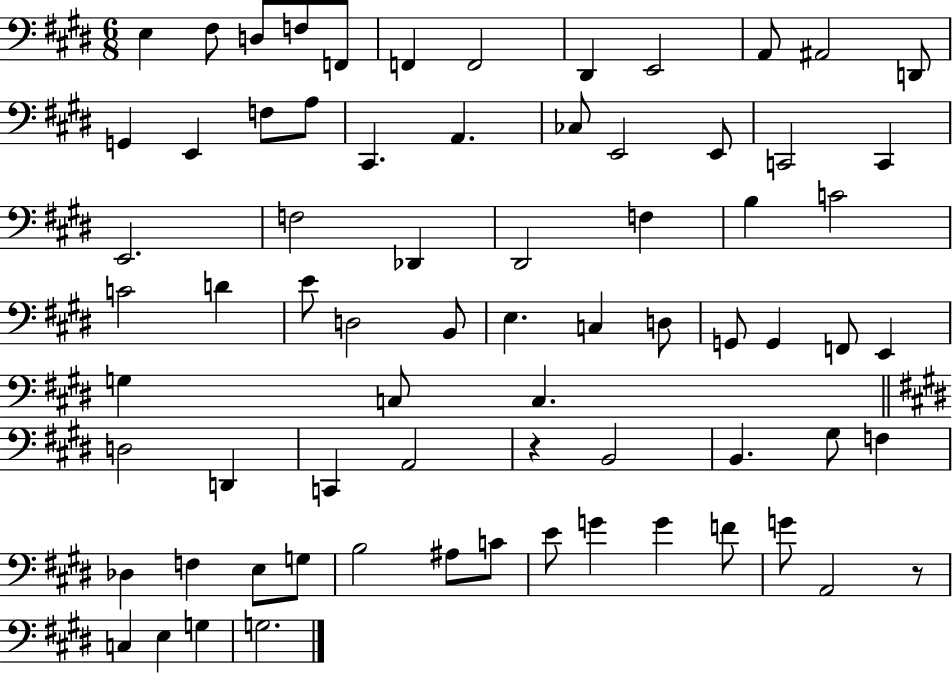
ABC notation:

X:1
T:
M:6/8
L:1/8
K:E clef=bass
E,2 F, =D, =F, =F,, | =F,,2 =F,,4 | D,,2 E,,4 | A,, ^A,,4 =D,, |
=G,,2 E,,2 =F, A, | C,,3 A,,3 | _C, E,,4 E,, | =C,,4 =C,,2 |
E,,6 | =F,4 _D,,2 | D,,4 =F,2 | B,2 =C4 |
=C4 =D2 | E =D,4 B,, | E,3 =C,2 =D, | =G,, =G,,2 =F,, E,,2 |
=G,2 =C, =C,3 ||
K:E clef=bass
=D,4 =D,,2 | =C,,2 A,,4 | z2 B,,4 | B,,3 G, =F,2 |
_D,2 =F,2 E, =G, | B,4 ^A, =C | E =G2 =G2 =F | =G A,,4 z |
=C,2 E,2 =G,2 | =G,6 |]